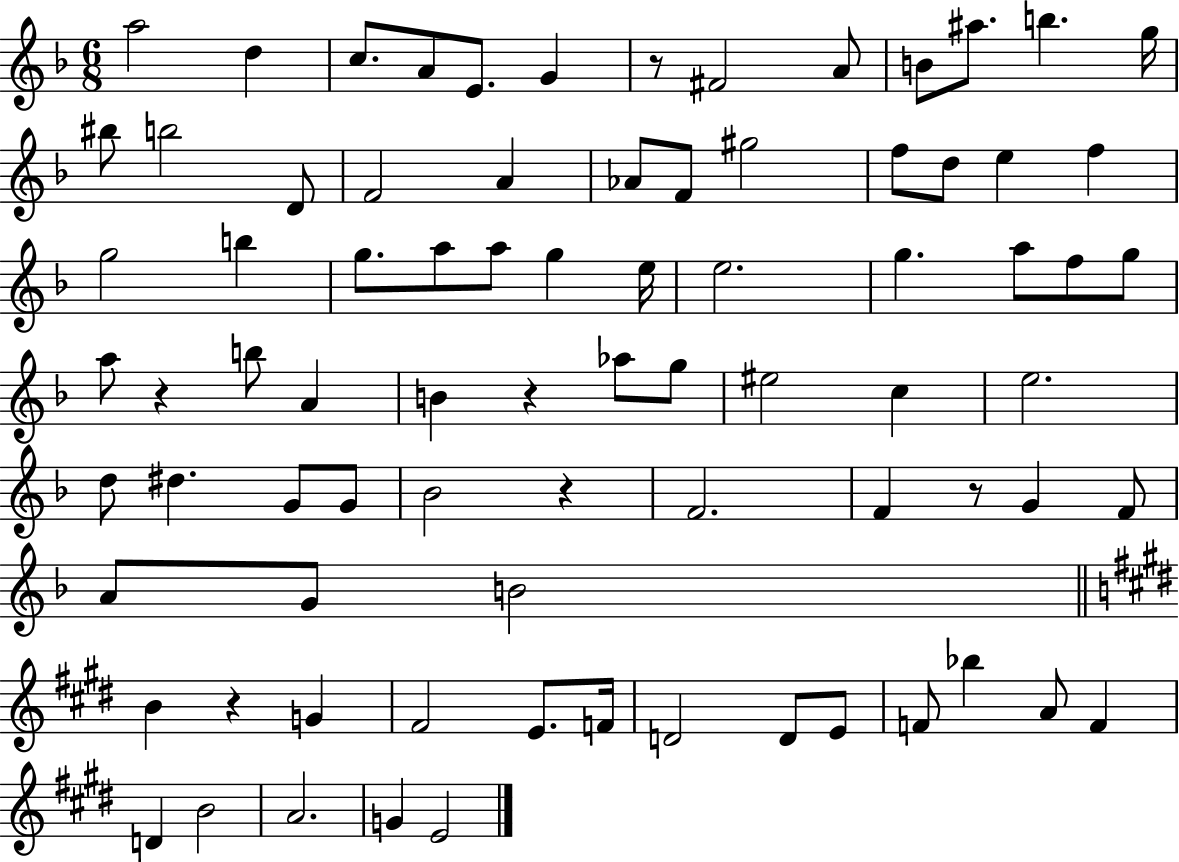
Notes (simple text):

A5/h D5/q C5/e. A4/e E4/e. G4/q R/e F#4/h A4/e B4/e A#5/e. B5/q. G5/s B#5/e B5/h D4/e F4/h A4/q Ab4/e F4/e G#5/h F5/e D5/e E5/q F5/q G5/h B5/q G5/e. A5/e A5/e G5/q E5/s E5/h. G5/q. A5/e F5/e G5/e A5/e R/q B5/e A4/q B4/q R/q Ab5/e G5/e E#5/h C5/q E5/h. D5/e D#5/q. G4/e G4/e Bb4/h R/q F4/h. F4/q R/e G4/q F4/e A4/e G4/e B4/h B4/q R/q G4/q F#4/h E4/e. F4/s D4/h D4/e E4/e F4/e Bb5/q A4/e F4/q D4/q B4/h A4/h. G4/q E4/h